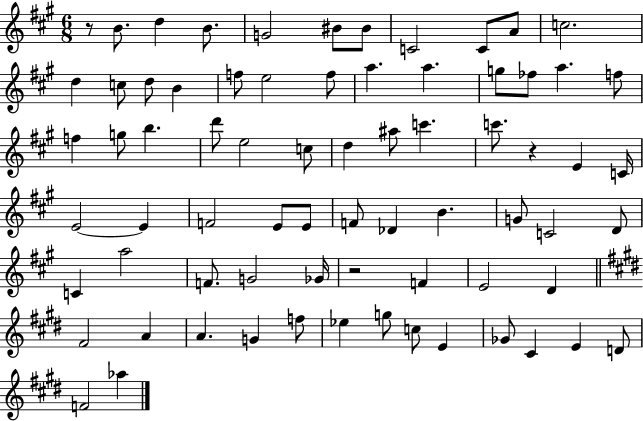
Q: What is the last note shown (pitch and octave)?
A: Ab5